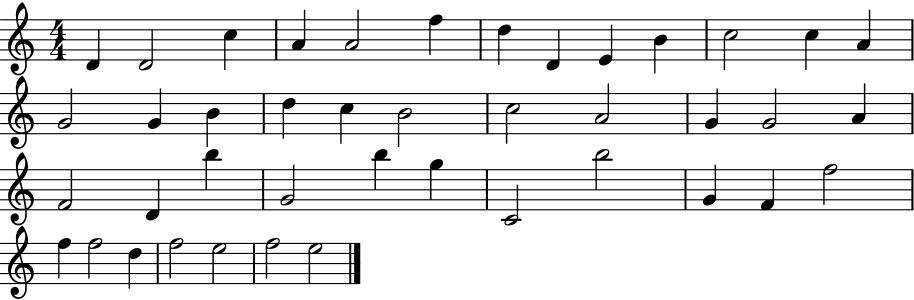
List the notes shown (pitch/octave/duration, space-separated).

D4/q D4/h C5/q A4/q A4/h F5/q D5/q D4/q E4/q B4/q C5/h C5/q A4/q G4/h G4/q B4/q D5/q C5/q B4/h C5/h A4/h G4/q G4/h A4/q F4/h D4/q B5/q G4/h B5/q G5/q C4/h B5/h G4/q F4/q F5/h F5/q F5/h D5/q F5/h E5/h F5/h E5/h